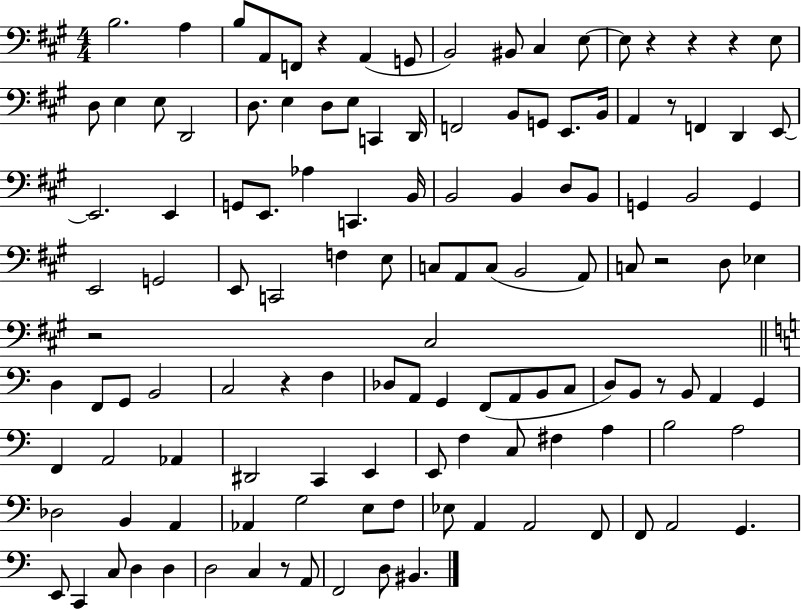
B3/h. A3/q B3/e A2/e F2/e R/q A2/q G2/e B2/h B#2/e C#3/q E3/e E3/e R/q R/q R/q E3/e D3/e E3/q E3/e D2/h D3/e. E3/q D3/e E3/e C2/q D2/s F2/h B2/e G2/e E2/e. B2/s A2/q R/e F2/q D2/q E2/e E2/h. E2/q G2/e E2/e. Ab3/q C2/q. B2/s B2/h B2/q D3/e B2/e G2/q B2/h G2/q E2/h G2/h E2/e C2/h F3/q E3/e C3/e A2/e C3/e B2/h A2/e C3/e R/h D3/e Eb3/q R/h C#3/h D3/q F2/e G2/e B2/h C3/h R/q F3/q Db3/e A2/e G2/q F2/e A2/e B2/e C3/e D3/e B2/e R/e B2/e A2/q G2/q F2/q A2/h Ab2/q D#2/h C2/q E2/q E2/e F3/q C3/e F#3/q A3/q B3/h A3/h Db3/h B2/q A2/q Ab2/q G3/h E3/e F3/e Eb3/e A2/q A2/h F2/e F2/e A2/h G2/q. E2/e C2/q C3/e D3/q D3/q D3/h C3/q R/e A2/e F2/h D3/e B#2/q.